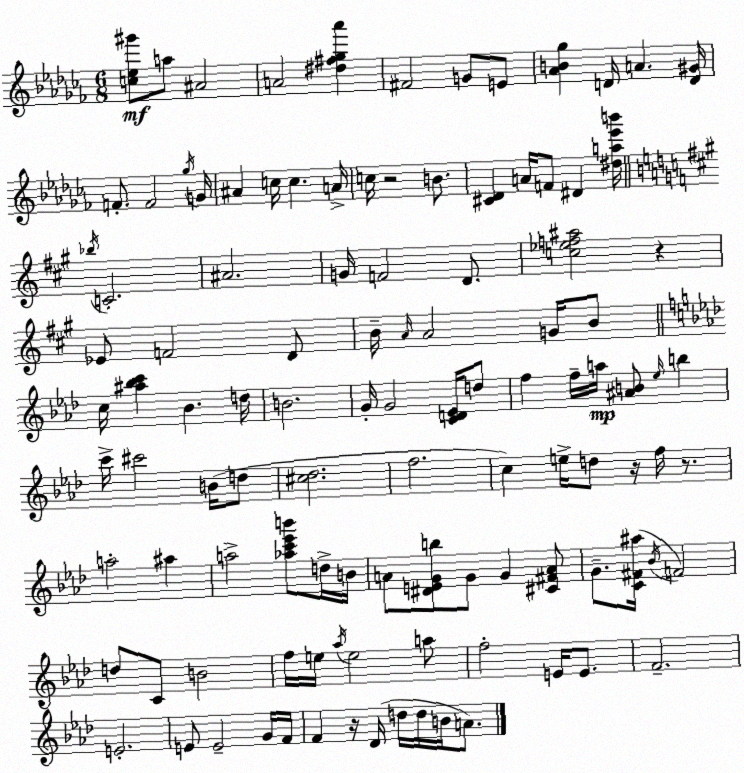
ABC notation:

X:1
T:
M:6/8
L:1/8
K:Abm
!mf![=ce^g'] =a ^A4 | =A4 [^d^fg_a']2 | ^F4 =G =E | [A=Bg]2 =D/2 =A3 [=D^G]/2 |
.=F3/2 =F4 {/g/2} =G/2 | ^A2 =c/2 =c3 !accent!=A/2 | =c/2 z4 =B3/2 | [^CD]2 =A/2 =F ^D2 [^d=ae'=b']/2 ||
K:A
{/_b/2} .=C6 | ^A6 | =G/2 =F4 D3/2 | [=c_e=f^a]4 z2 |
_E =F4 D | !tenuto!B/2 {A/2} A4 =G/2 B ||
K:Ab
c/2 [^abc']2 B3 =d/2 | =B6 | .G/2 G4 [C=DE]/2 =d | f2 !tenuto!f/2 !mp!=a/2 [^A=B] {e/2} =b2 |
!accent!c'/2 ^c'4 (=B/2 =d | [^cd]6 | f6 | c2) !accent!=e/2 =d z/2 f/2 z3/2 |
.=a4 ^a2 | !accent!=a4 [_ac'e'=b'] !accent!=d/2 =B/2 | =A [^D=EG=b] G G2 [^C^F=A] | !tenuto!G3/2 ([C^F^a]/2 {/B/2} =F4) |
=d C =B4 | f/2 =e/2 {/a/2} =e4 =a | .f4 =E/2 =E3/2 | !tenuto!F6 |
.=E6 | =E !tenuto!=E4 G/2 F/2 | F2 z/2 (D/2 =d/2 =d/2 =B/2 =A3/2) |]